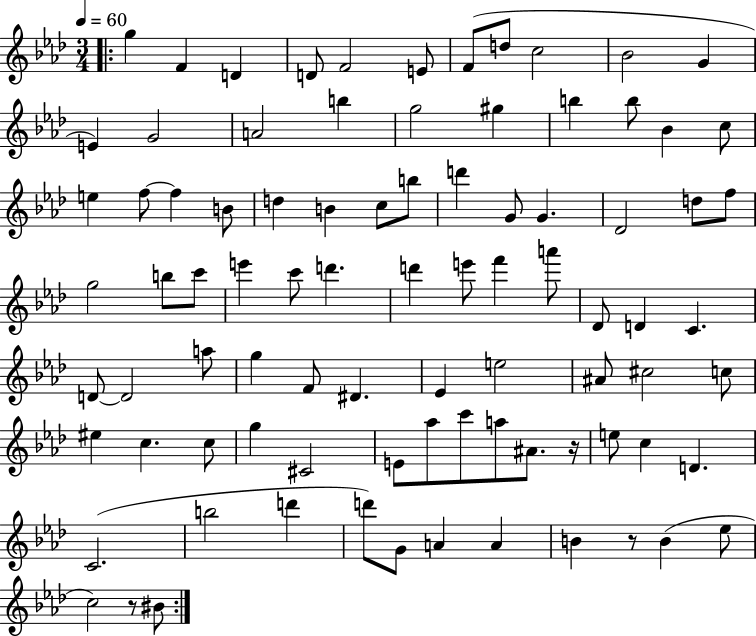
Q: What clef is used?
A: treble